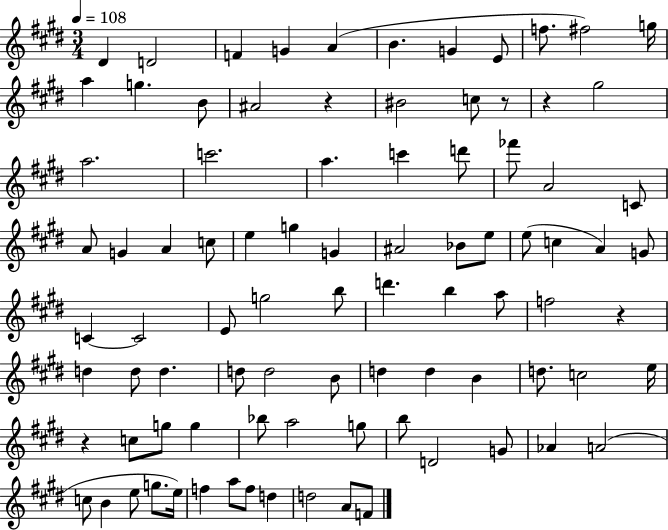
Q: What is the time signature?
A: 3/4